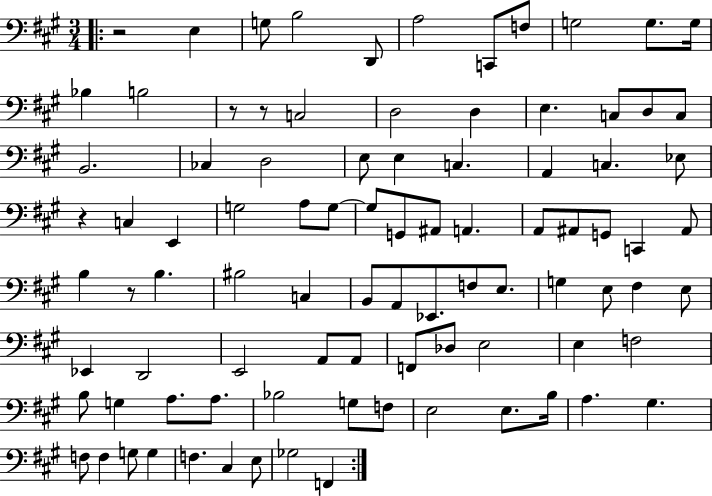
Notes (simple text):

R/h E3/q G3/e B3/h D2/e A3/h C2/e F3/e G3/h G3/e. G3/s Bb3/q B3/h R/e R/e C3/h D3/h D3/q E3/q. C3/e D3/e C3/e B2/h. Cb3/q D3/h E3/e E3/q C3/q. A2/q C3/q. Eb3/e R/q C3/q E2/q G3/h A3/e G3/e G3/e G2/e A#2/e A2/q. A2/e A#2/e G2/e C2/q A#2/e B3/q R/e B3/q. B#3/h C3/q B2/e A2/e Eb2/e. F3/e E3/e. G3/q E3/e F#3/q E3/e Eb2/q D2/h E2/h A2/e A2/e F2/e Db3/e E3/h E3/q F3/h B3/e G3/q A3/e. A3/e. Bb3/h G3/e F3/e E3/h E3/e. B3/s A3/q. G#3/q. F3/e F3/q G3/e G3/q F3/q. C#3/q E3/e Gb3/h F2/q